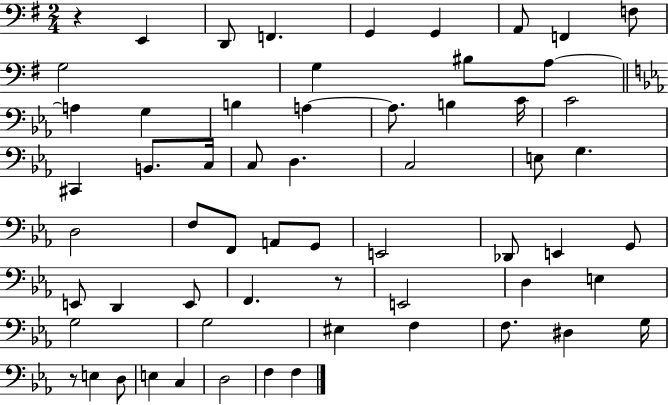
{
  \clef bass
  \numericTimeSignature
  \time 2/4
  \key g \major
  r4 e,4 | d,8 f,4. | g,4 g,4 | a,8 f,4 f8 | \break g2 | g4 bis8 a8~ | \bar "||" \break \key c \minor a4 g4 | b4 a4~ | a8. b4 c'16 | c'2 | \break cis,4 b,8. c16 | c8 d4. | c2 | e8 g4. | \break d2 | f8 f,8 a,8 g,8 | e,2 | des,8 e,4 g,8 | \break e,8 d,4 e,8 | f,4. r8 | e,2 | d4 e4 | \break g2 | g2 | eis4 f4 | f8. dis4 g16 | \break r8 e4 d8 | e4 c4 | d2 | f4 f4 | \break \bar "|."
}